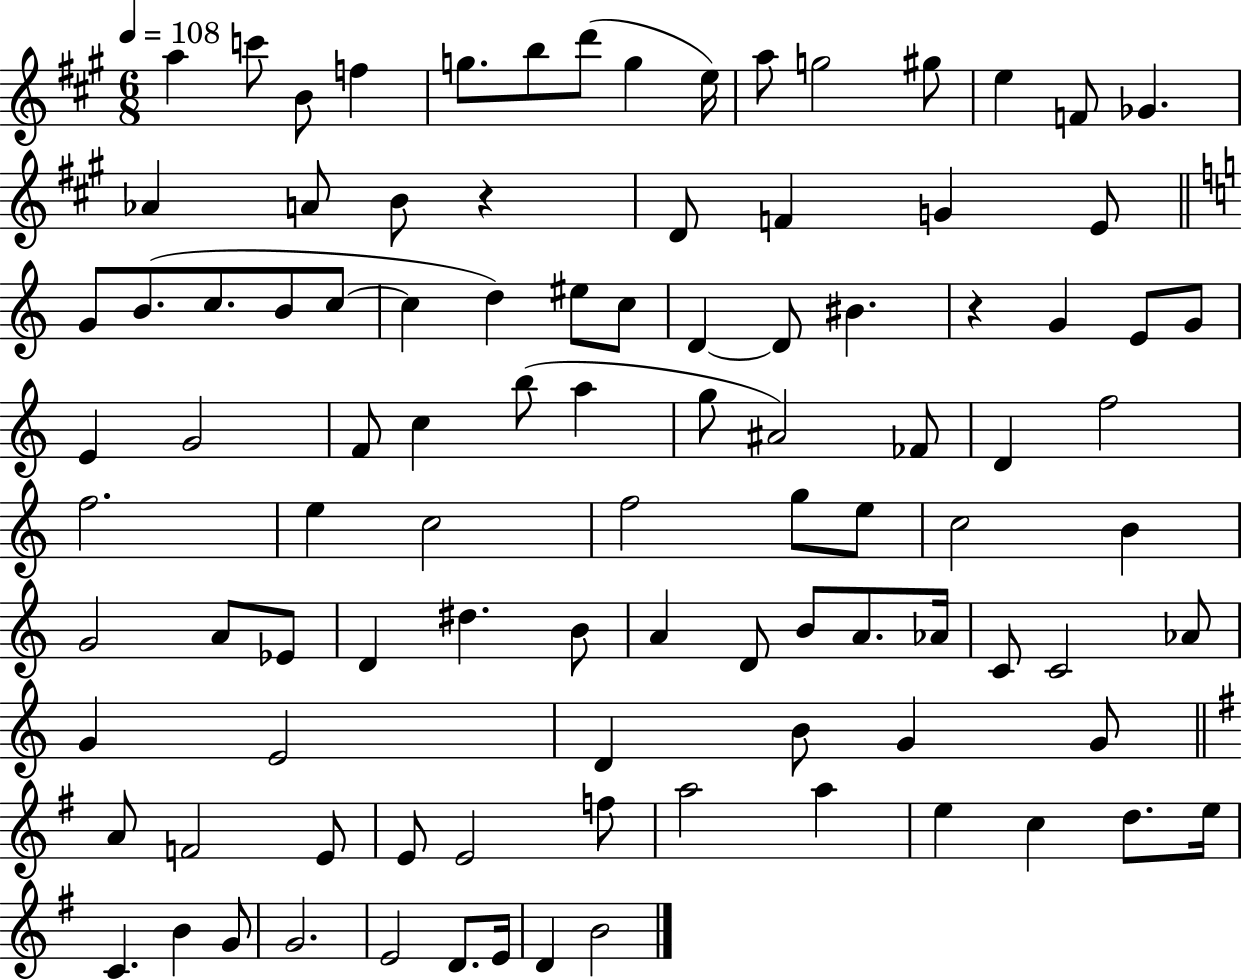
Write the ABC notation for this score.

X:1
T:
M:6/8
L:1/8
Q:1/4=108
K:A
a2 =c' B =f2 | =g3/2 b (d' =g2 e/2) | a =g4 ^g | e2 =F _G3 |
_A2 =A B z2 | D =F2 =G2 E ||
K:C
G (B3/2 c3/2 B c- | c2 d2) ^e c | D2- D ^B3 | z2 G2 E G |
E2 G4 | F c2 (b a2 | g ^A4) _F | D2 f4 |
f6 | e2 c4 | f4 g e | c4 B2 |
G4 A _E | D2 ^d3 B | A2 D B A3/2 _A/2 | C C4 _A |
G2 E4 | D2 B G2 G ||
K:Em
A =F4 E | E E4 =f | a4 a2 | e2 c2 d3/2 e/2 |
C3 B2 G | G6 | E4 D3/2 E/2 | D2 B4 |]